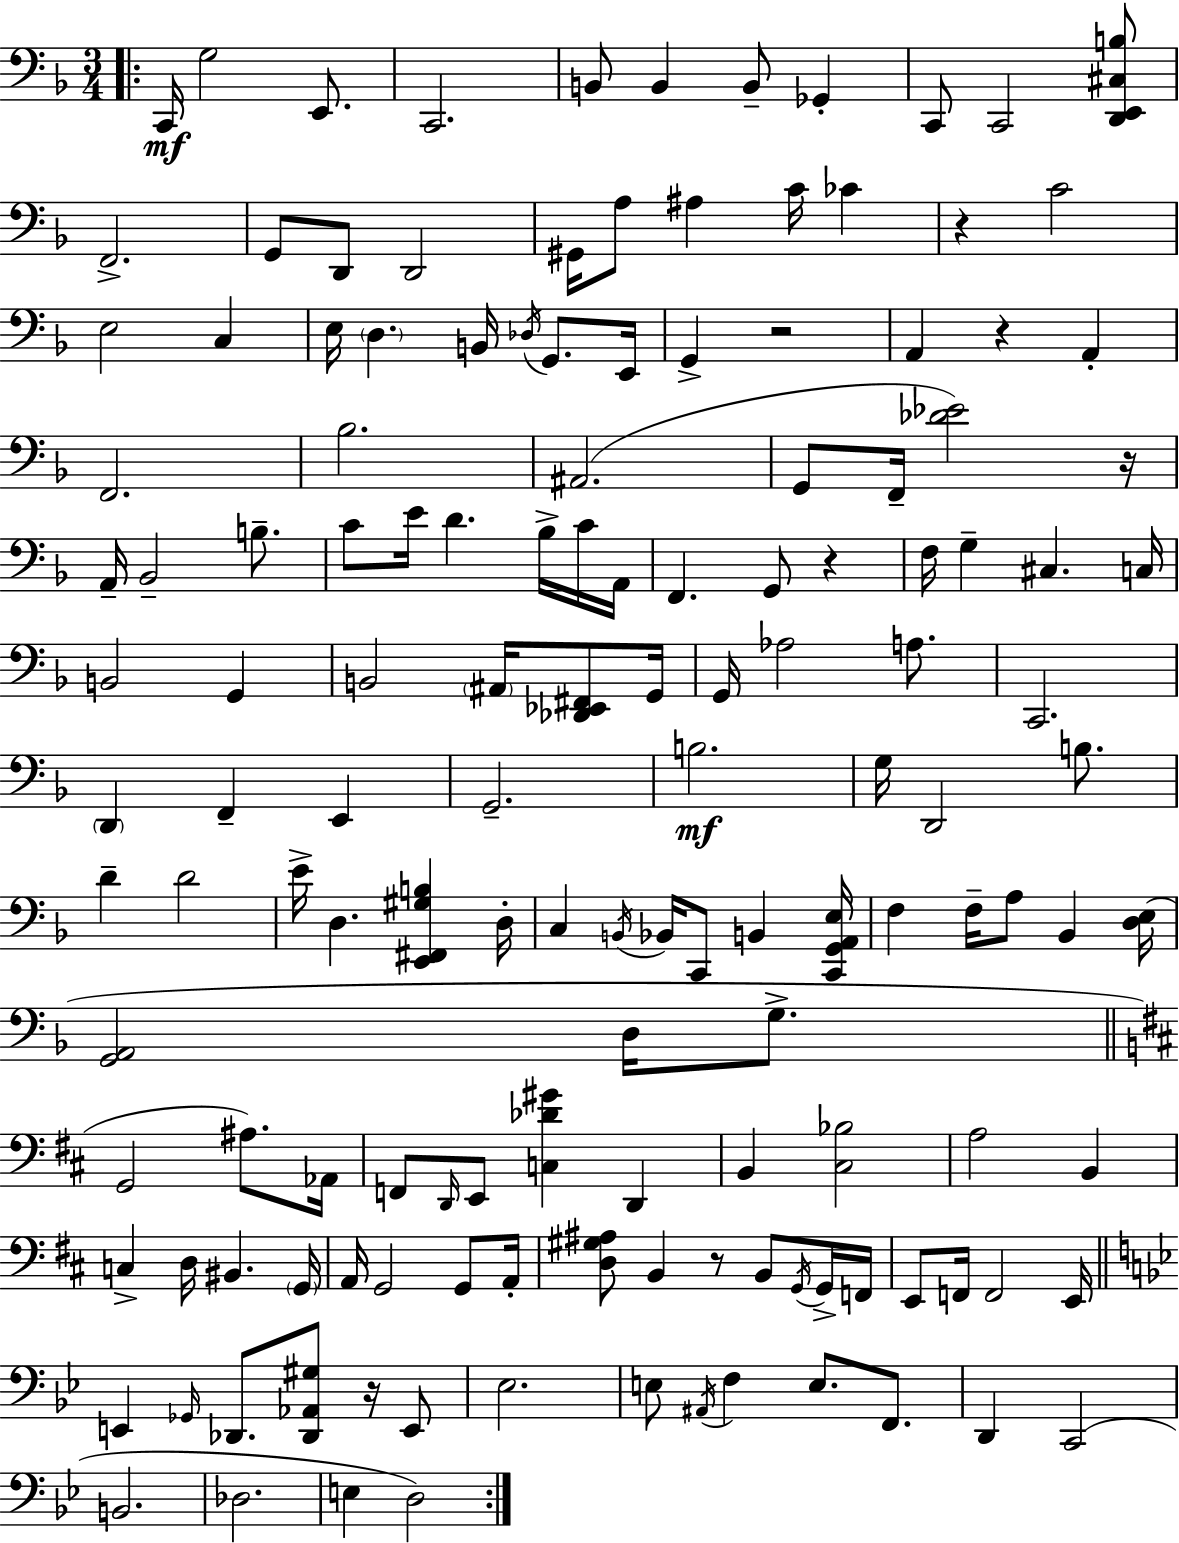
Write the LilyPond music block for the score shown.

{
  \clef bass
  \numericTimeSignature
  \time 3/4
  \key f \major
  \repeat volta 2 { \bar ".|:" c,16\mf g2 e,8. | c,2. | b,8 b,4 b,8-- ges,4-. | c,8 c,2 <d, e, cis b>8 | \break f,2.-> | g,8 d,8 d,2 | gis,16 a8 ais4 c'16 ces'4 | r4 c'2 | \break e2 c4 | e16 \parenthesize d4. b,16 \acciaccatura { des16 } g,8. e,16 | g,4-> r2 | a,4 r4 a,4-. | \break f,2. | bes2. | ais,2.( | g,8 f,16-- <des' ees'>2) r16 | \break a,16-- bes,2-- b8.-- | c'8 e'16 d'4. bes16-> c'16 a,16 | f,4. g,8 r4 | f16 g4-- cis4. c16 | \break b,2 g,4 | b,2 \parenthesize ais,16 <des, ees, fis,>8 g,16 | g,16 aes2 a8. | c,2. | \break \parenthesize d,4 f,4-- e,4 | g,2.-- | b2.\mf | g16 d,2 b8. | \break d'4-- d'2 | e'16-> d4. <e, fis, gis b>4 d16-. | c4 \acciaccatura { b,16 } bes,16 c,8 b,4 <c, g, a, e>16 | f4 f16-- a8 bes,4 <d e>16( | \break <g, a,>2 d16 g8.-> | \bar "||" \break \key b \minor g,2 ais8.) aes,16 | f,8 \grace { d,16 } e,8 <c des' gis'>4 d,4 | b,4 <cis bes>2 | a2 b,4 | \break c4-> d16 bis,4. \parenthesize g,16 | a,16 g,2 g,8 a,16-. | <d gis ais>8 b,4 r8 b,8 \acciaccatura { g,16 } g,16-> f,16 | e,8 f,16 f,2 e,16 | \break \bar "||" \break \key bes \major e,4 \grace { ges,16 } des,8. <des, aes, gis>8 r16 e,8 | ees2. | e8 \acciaccatura { ais,16 } f4 e8. f,8. | d,4 c,2( | \break b,2. | des2. | e4 d2) | }
}